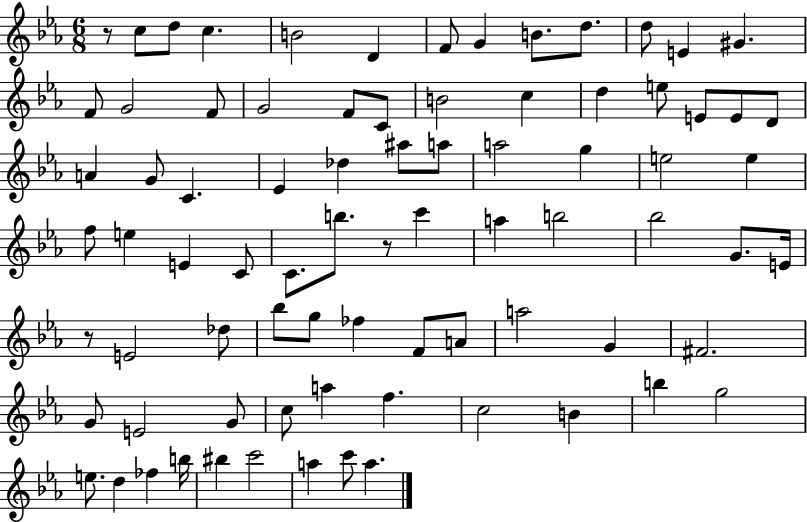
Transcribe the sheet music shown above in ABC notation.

X:1
T:
M:6/8
L:1/8
K:Eb
z c d c3 | =B4 D2 | F G2 =B3/2 d3/2 | d =E2 ^G3 |
F G4 F | G4 F C | =B4 c2 | d2 =e =E =E D |
=A2 G C3 | E2 _d2 ^a =a | =a4 g2 | =e4 =e2 |
f =e2 =E2 C | C3/2 =b3/2 z c'2 | =a2 =b4 | b4 G3/2 =E/2 |
z =E4 _d | b g _f2 =F =A | =a4 G2 | ^F6 |
G =E4 G | c =a2 f3 | c4 =B2 | =b2 g4 |
=e3/2 d2 _f2 =b/2 | ^b2 c'4 | =a2 c' =a3 |]